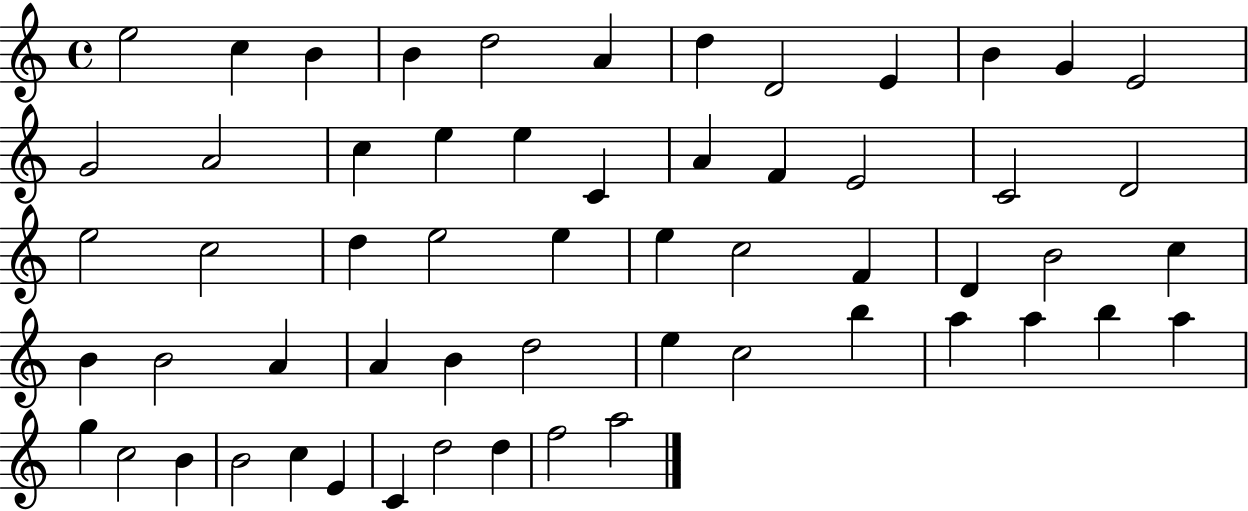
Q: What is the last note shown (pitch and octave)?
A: A5